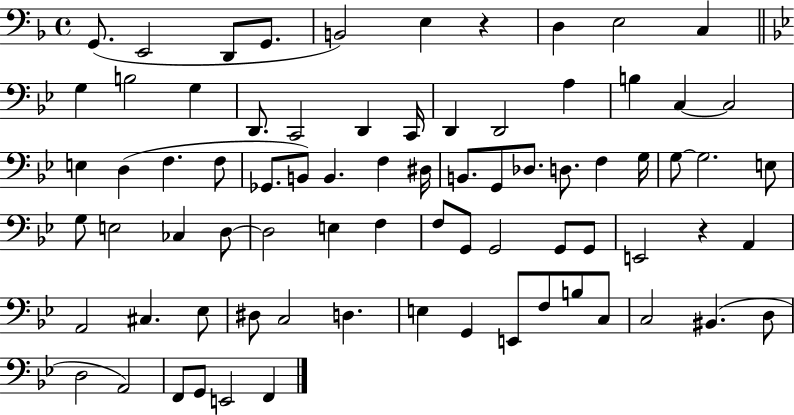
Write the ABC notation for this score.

X:1
T:
M:C
L:1/8
K:F clef=bass
(G,,3/2 E,,4 D,, G,,3/2 | =B,,4) E,2 z2 | D,2 E,4 C,2 ||
K:Gm clef=bass
G,2 =B,4 G,2 | D,,3/2 C,,4 D,,2 C,,/2 | D,,2 D,,4 A,2 | =B,2 C,2- C,4 |
=E,2 (D,2 F,3 F, | _G,,3/2 =B,,) =B,,3 F,2 ^D,/2 | =B,,3/2 G,, _D,3/2 =D,3/2 F,2 G,/2 | G,- G,6 =E, |
G, =E,4 _C,2 D,- | D,4 =E,2 F,2 | F, G,, G,,4 G,, G,, | =E,,4 z2 A,,2 |
A,,4 ^C,3 E, | ^D, C,4 =D,3 | =E,2 G,,2 =E,, F, =B, C, | C,4 (^B,,3 D, |
D,4 A,,4) | F,, G,, =E,,4 F,,2 |]